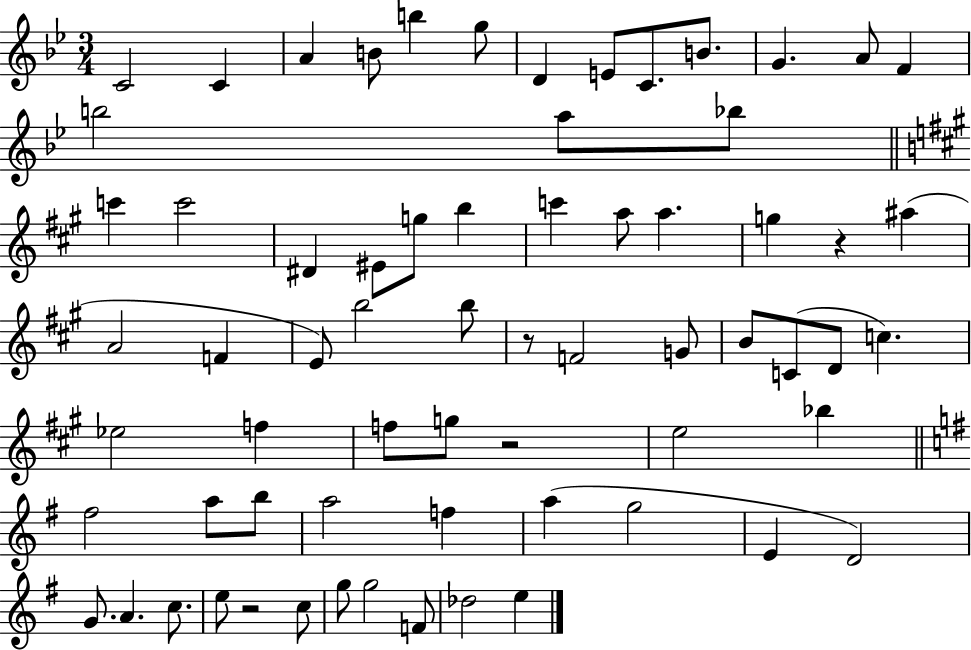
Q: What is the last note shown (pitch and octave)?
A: E5